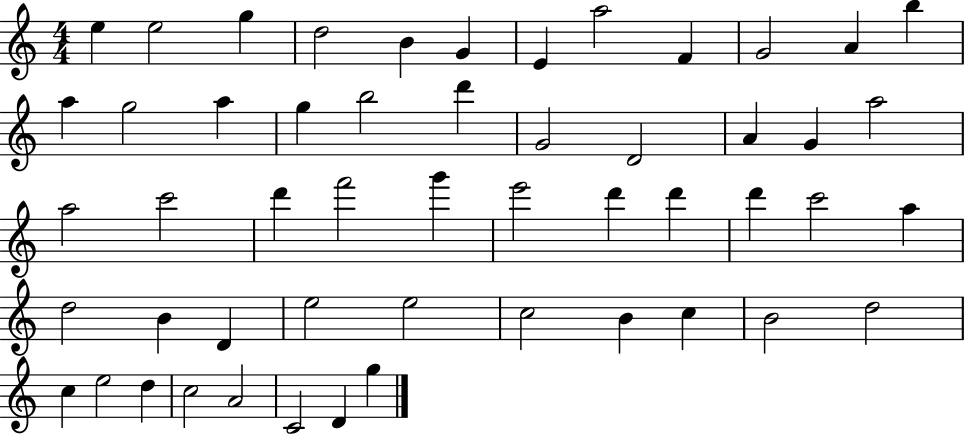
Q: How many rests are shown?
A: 0